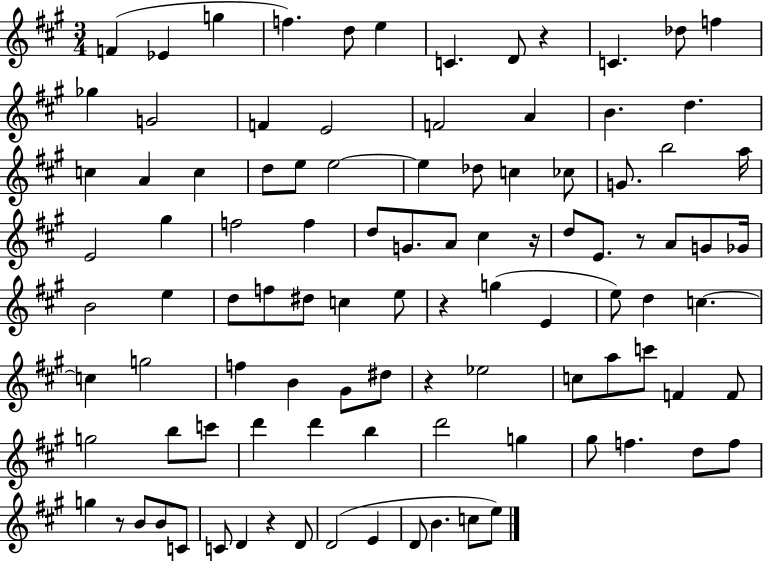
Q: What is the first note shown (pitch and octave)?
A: F4